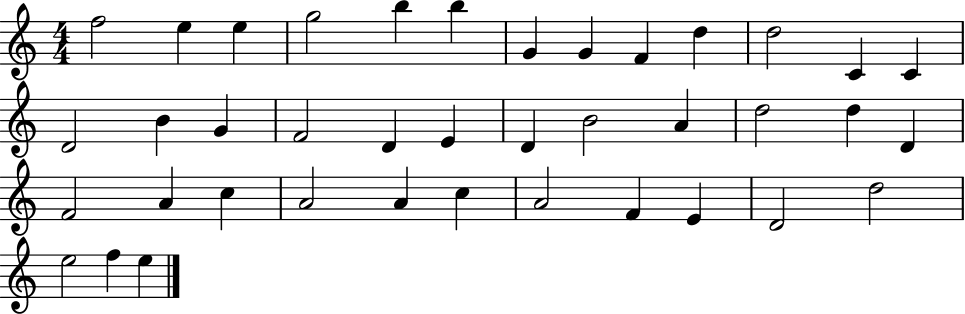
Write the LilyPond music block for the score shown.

{
  \clef treble
  \numericTimeSignature
  \time 4/4
  \key c \major
  f''2 e''4 e''4 | g''2 b''4 b''4 | g'4 g'4 f'4 d''4 | d''2 c'4 c'4 | \break d'2 b'4 g'4 | f'2 d'4 e'4 | d'4 b'2 a'4 | d''2 d''4 d'4 | \break f'2 a'4 c''4 | a'2 a'4 c''4 | a'2 f'4 e'4 | d'2 d''2 | \break e''2 f''4 e''4 | \bar "|."
}